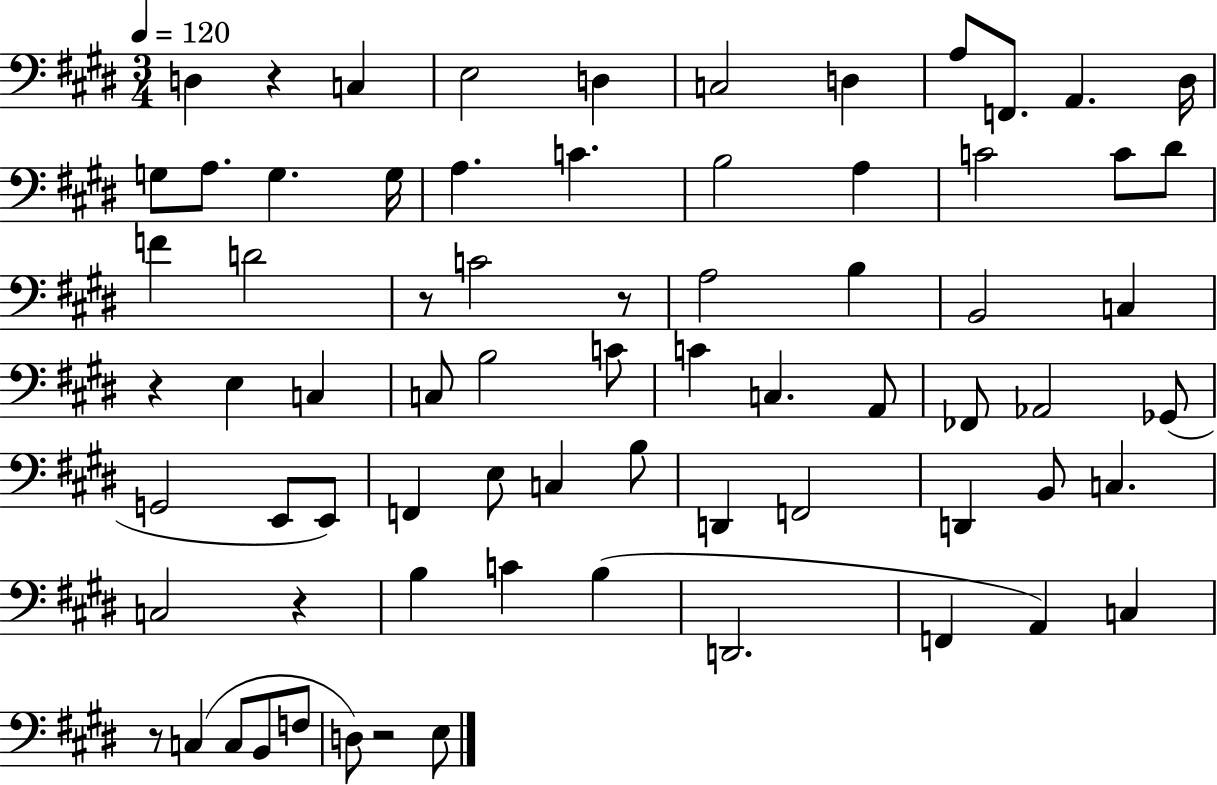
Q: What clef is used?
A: bass